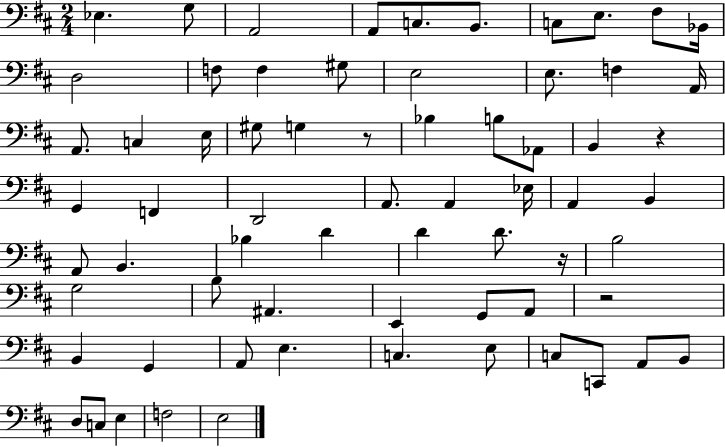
{
  \clef bass
  \numericTimeSignature
  \time 2/4
  \key d \major
  ees4. g8 | a,2 | a,8 c8. b,8. | c8 e8. fis8 bes,16 | \break d2 | f8 f4 gis8 | e2 | e8. f4 a,16 | \break a,8. c4 e16 | gis8 g4 r8 | bes4 b8 aes,8 | b,4 r4 | \break g,4 f,4 | d,2 | a,8. a,4 ees16 | a,4 b,4 | \break a,8 b,4. | bes4 d'4 | d'4 d'8. r16 | b2 | \break g2 | b8 ais,4. | e,4 g,8 a,8 | r2 | \break b,4 g,4 | a,8 e4. | c4. e8 | c8 c,8 a,8 b,8 | \break d8 c8 e4 | f2 | e2 | \bar "|."
}